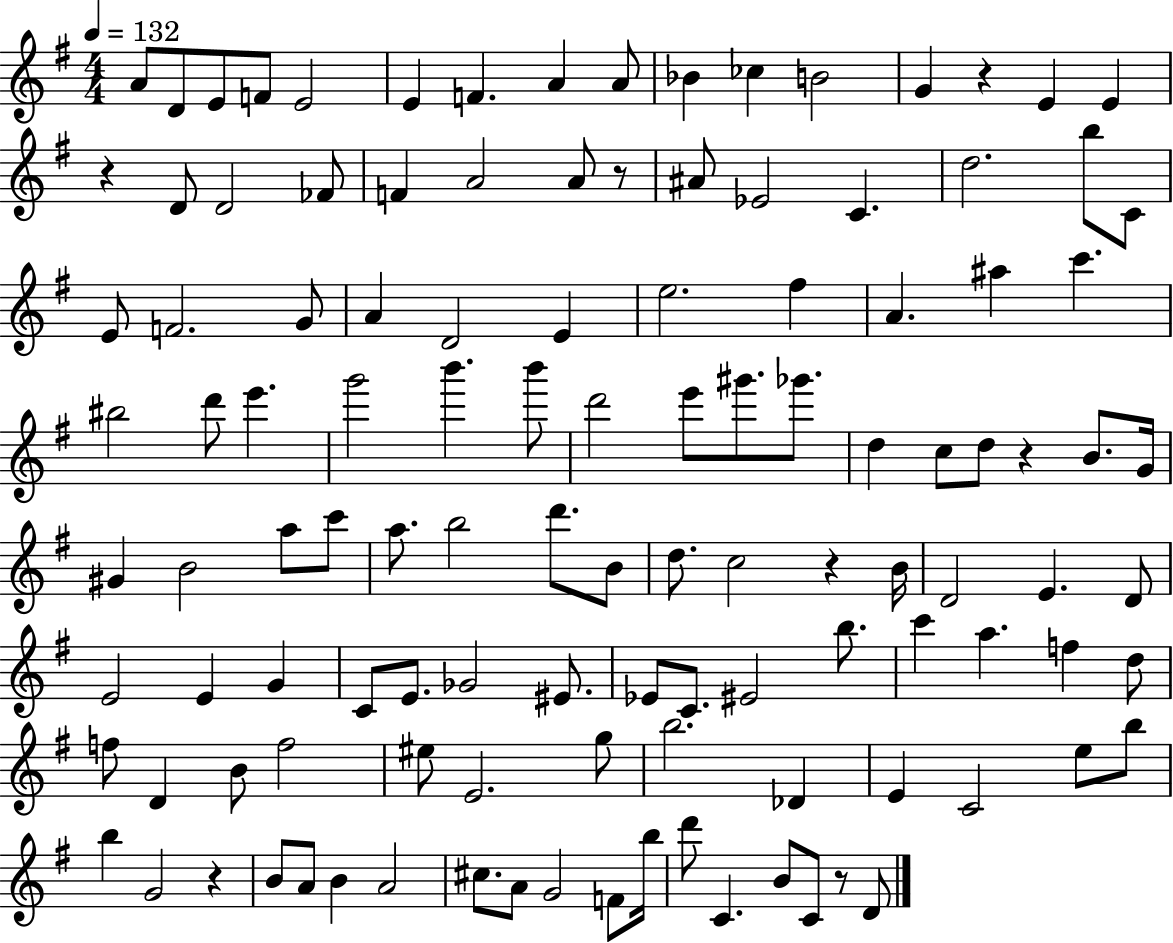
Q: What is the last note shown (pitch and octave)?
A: D4